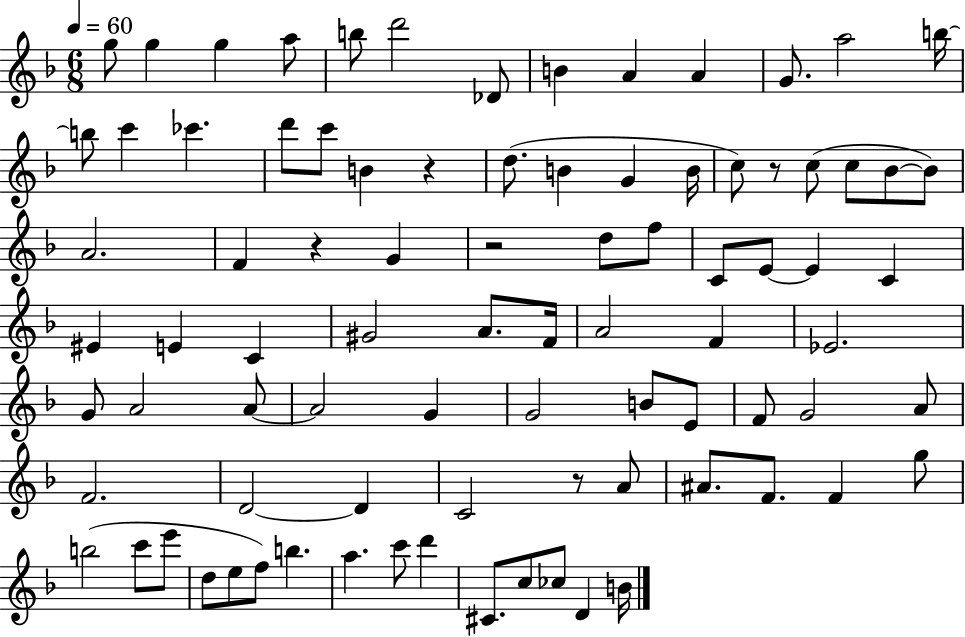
G5/e G5/q G5/q A5/e B5/e D6/h Db4/e B4/q A4/q A4/q G4/e. A5/h B5/s B5/e C6/q Cb6/q. D6/e C6/e B4/q R/q D5/e. B4/q G4/q B4/s C5/e R/e C5/e C5/e Bb4/e Bb4/e A4/h. F4/q R/q G4/q R/h D5/e F5/e C4/e E4/e E4/q C4/q E#4/q E4/q C4/q G#4/h A4/e. F4/s A4/h F4/q Eb4/h. G4/e A4/h A4/e A4/h G4/q G4/h B4/e E4/e F4/e G4/h A4/e F4/h. D4/h D4/q C4/h R/e A4/e A#4/e. F4/e. F4/q G5/e B5/h C6/e E6/e D5/e E5/e F5/e B5/q. A5/q. C6/e D6/q C#4/e. C5/e Cb5/e D4/q B4/s